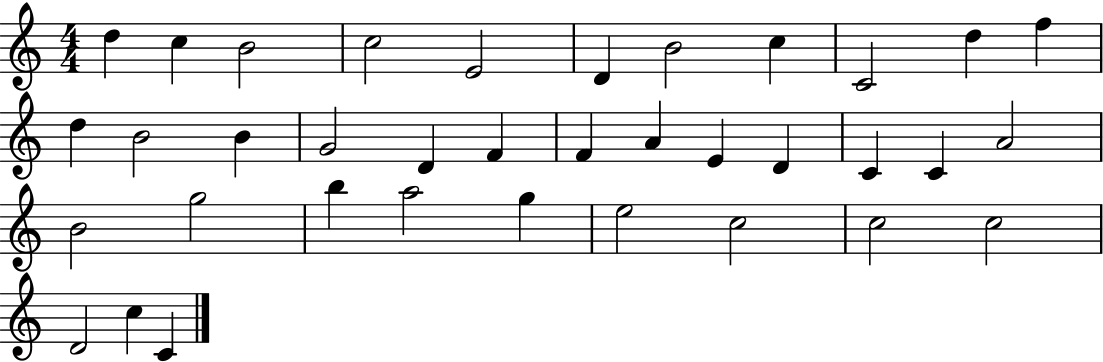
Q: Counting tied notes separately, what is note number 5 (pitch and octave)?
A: E4